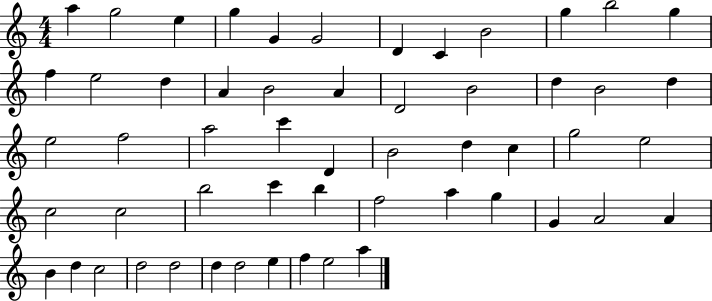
A5/q G5/h E5/q G5/q G4/q G4/h D4/q C4/q B4/h G5/q B5/h G5/q F5/q E5/h D5/q A4/q B4/h A4/q D4/h B4/h D5/q B4/h D5/q E5/h F5/h A5/h C6/q D4/q B4/h D5/q C5/q G5/h E5/h C5/h C5/h B5/h C6/q B5/q F5/h A5/q G5/q G4/q A4/h A4/q B4/q D5/q C5/h D5/h D5/h D5/q D5/h E5/q F5/q E5/h A5/q